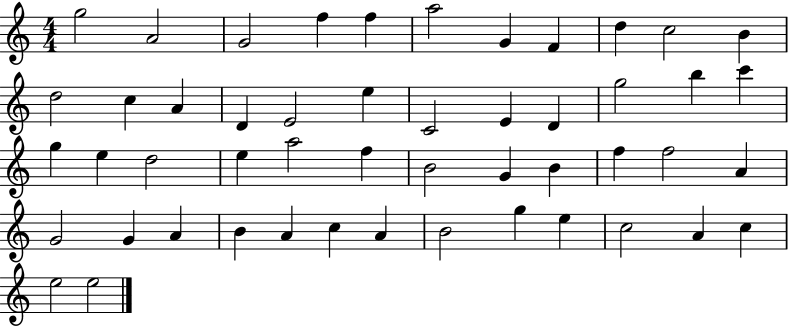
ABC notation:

X:1
T:
M:4/4
L:1/8
K:C
g4 A4 | G4 f2 f2 | a4 G2 F2 | d2 c4 B2 |
d4 c2 A2 | D2 E4 e2 | C4 E2 D2 | g4 b2 c'2 |
g2 e2 d4 | e2 a4 f2 | B4 G2 B2 | f2 f4 A2 |
G4 G2 A2 | B2 A2 c2 A2 | B4 g2 e2 | c4 A2 c2 |
e4 e4 |]